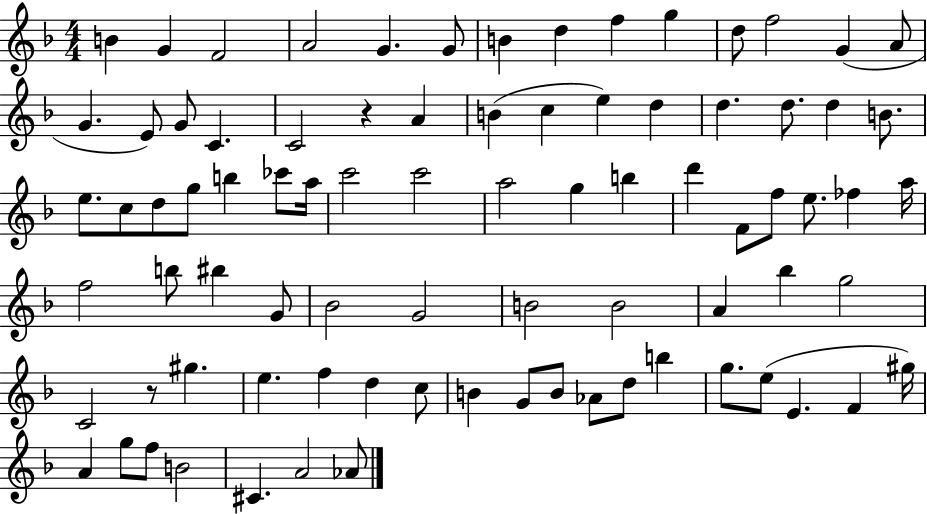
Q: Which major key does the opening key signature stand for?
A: F major